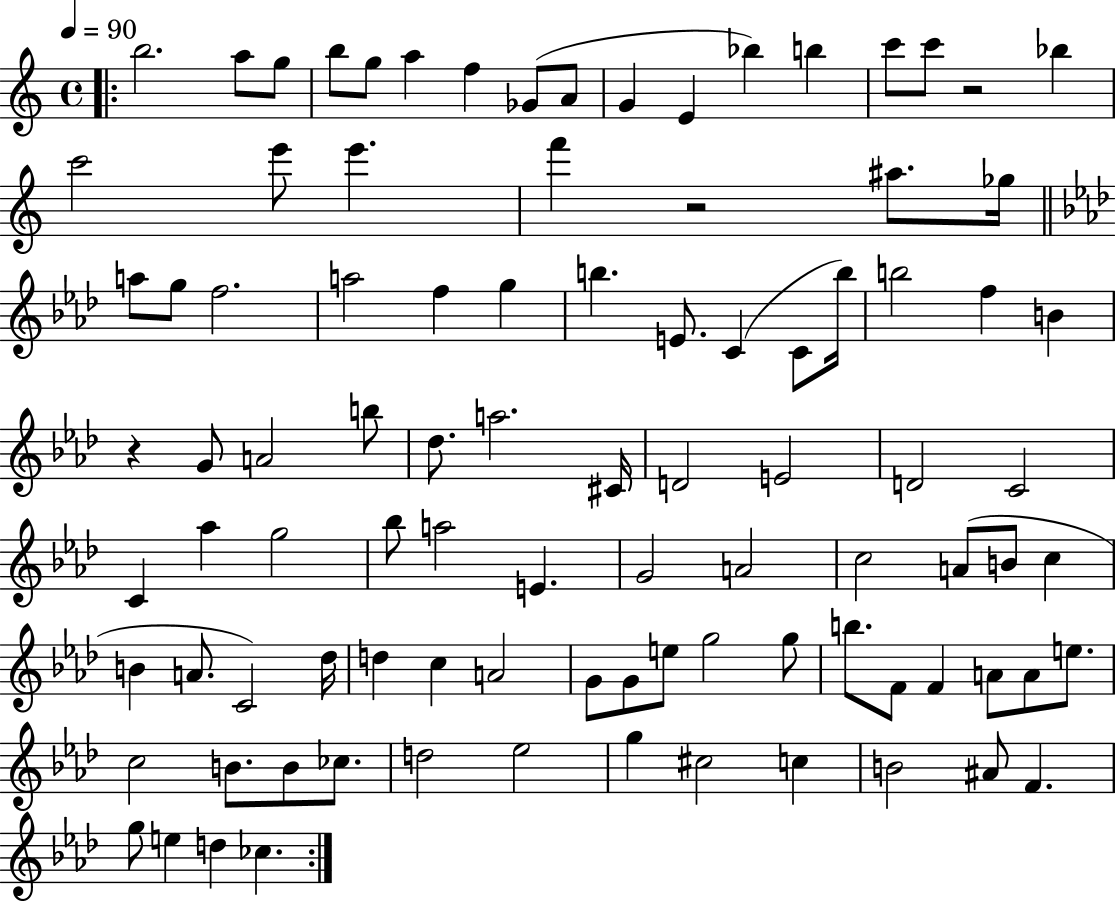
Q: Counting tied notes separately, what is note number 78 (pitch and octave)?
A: B4